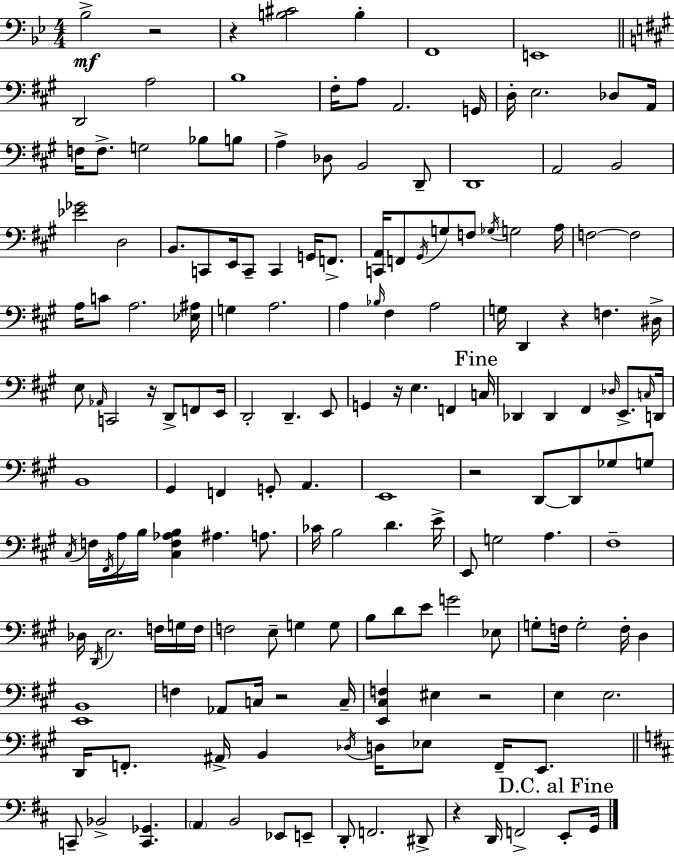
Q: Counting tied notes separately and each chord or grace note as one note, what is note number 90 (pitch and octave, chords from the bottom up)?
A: Gb3